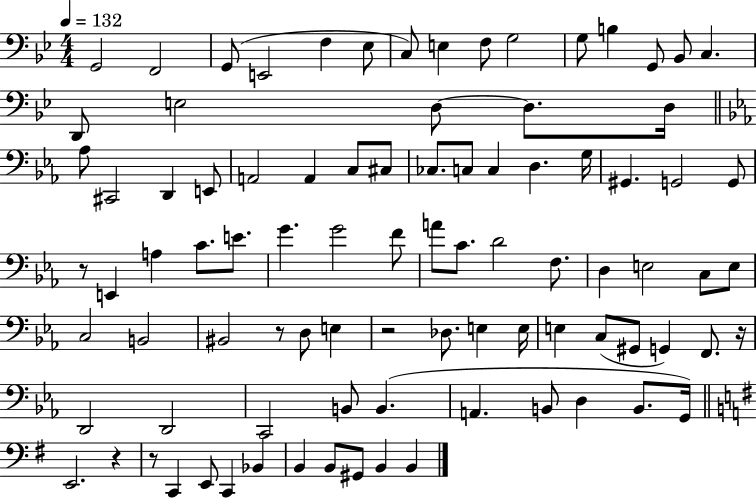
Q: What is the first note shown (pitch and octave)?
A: G2